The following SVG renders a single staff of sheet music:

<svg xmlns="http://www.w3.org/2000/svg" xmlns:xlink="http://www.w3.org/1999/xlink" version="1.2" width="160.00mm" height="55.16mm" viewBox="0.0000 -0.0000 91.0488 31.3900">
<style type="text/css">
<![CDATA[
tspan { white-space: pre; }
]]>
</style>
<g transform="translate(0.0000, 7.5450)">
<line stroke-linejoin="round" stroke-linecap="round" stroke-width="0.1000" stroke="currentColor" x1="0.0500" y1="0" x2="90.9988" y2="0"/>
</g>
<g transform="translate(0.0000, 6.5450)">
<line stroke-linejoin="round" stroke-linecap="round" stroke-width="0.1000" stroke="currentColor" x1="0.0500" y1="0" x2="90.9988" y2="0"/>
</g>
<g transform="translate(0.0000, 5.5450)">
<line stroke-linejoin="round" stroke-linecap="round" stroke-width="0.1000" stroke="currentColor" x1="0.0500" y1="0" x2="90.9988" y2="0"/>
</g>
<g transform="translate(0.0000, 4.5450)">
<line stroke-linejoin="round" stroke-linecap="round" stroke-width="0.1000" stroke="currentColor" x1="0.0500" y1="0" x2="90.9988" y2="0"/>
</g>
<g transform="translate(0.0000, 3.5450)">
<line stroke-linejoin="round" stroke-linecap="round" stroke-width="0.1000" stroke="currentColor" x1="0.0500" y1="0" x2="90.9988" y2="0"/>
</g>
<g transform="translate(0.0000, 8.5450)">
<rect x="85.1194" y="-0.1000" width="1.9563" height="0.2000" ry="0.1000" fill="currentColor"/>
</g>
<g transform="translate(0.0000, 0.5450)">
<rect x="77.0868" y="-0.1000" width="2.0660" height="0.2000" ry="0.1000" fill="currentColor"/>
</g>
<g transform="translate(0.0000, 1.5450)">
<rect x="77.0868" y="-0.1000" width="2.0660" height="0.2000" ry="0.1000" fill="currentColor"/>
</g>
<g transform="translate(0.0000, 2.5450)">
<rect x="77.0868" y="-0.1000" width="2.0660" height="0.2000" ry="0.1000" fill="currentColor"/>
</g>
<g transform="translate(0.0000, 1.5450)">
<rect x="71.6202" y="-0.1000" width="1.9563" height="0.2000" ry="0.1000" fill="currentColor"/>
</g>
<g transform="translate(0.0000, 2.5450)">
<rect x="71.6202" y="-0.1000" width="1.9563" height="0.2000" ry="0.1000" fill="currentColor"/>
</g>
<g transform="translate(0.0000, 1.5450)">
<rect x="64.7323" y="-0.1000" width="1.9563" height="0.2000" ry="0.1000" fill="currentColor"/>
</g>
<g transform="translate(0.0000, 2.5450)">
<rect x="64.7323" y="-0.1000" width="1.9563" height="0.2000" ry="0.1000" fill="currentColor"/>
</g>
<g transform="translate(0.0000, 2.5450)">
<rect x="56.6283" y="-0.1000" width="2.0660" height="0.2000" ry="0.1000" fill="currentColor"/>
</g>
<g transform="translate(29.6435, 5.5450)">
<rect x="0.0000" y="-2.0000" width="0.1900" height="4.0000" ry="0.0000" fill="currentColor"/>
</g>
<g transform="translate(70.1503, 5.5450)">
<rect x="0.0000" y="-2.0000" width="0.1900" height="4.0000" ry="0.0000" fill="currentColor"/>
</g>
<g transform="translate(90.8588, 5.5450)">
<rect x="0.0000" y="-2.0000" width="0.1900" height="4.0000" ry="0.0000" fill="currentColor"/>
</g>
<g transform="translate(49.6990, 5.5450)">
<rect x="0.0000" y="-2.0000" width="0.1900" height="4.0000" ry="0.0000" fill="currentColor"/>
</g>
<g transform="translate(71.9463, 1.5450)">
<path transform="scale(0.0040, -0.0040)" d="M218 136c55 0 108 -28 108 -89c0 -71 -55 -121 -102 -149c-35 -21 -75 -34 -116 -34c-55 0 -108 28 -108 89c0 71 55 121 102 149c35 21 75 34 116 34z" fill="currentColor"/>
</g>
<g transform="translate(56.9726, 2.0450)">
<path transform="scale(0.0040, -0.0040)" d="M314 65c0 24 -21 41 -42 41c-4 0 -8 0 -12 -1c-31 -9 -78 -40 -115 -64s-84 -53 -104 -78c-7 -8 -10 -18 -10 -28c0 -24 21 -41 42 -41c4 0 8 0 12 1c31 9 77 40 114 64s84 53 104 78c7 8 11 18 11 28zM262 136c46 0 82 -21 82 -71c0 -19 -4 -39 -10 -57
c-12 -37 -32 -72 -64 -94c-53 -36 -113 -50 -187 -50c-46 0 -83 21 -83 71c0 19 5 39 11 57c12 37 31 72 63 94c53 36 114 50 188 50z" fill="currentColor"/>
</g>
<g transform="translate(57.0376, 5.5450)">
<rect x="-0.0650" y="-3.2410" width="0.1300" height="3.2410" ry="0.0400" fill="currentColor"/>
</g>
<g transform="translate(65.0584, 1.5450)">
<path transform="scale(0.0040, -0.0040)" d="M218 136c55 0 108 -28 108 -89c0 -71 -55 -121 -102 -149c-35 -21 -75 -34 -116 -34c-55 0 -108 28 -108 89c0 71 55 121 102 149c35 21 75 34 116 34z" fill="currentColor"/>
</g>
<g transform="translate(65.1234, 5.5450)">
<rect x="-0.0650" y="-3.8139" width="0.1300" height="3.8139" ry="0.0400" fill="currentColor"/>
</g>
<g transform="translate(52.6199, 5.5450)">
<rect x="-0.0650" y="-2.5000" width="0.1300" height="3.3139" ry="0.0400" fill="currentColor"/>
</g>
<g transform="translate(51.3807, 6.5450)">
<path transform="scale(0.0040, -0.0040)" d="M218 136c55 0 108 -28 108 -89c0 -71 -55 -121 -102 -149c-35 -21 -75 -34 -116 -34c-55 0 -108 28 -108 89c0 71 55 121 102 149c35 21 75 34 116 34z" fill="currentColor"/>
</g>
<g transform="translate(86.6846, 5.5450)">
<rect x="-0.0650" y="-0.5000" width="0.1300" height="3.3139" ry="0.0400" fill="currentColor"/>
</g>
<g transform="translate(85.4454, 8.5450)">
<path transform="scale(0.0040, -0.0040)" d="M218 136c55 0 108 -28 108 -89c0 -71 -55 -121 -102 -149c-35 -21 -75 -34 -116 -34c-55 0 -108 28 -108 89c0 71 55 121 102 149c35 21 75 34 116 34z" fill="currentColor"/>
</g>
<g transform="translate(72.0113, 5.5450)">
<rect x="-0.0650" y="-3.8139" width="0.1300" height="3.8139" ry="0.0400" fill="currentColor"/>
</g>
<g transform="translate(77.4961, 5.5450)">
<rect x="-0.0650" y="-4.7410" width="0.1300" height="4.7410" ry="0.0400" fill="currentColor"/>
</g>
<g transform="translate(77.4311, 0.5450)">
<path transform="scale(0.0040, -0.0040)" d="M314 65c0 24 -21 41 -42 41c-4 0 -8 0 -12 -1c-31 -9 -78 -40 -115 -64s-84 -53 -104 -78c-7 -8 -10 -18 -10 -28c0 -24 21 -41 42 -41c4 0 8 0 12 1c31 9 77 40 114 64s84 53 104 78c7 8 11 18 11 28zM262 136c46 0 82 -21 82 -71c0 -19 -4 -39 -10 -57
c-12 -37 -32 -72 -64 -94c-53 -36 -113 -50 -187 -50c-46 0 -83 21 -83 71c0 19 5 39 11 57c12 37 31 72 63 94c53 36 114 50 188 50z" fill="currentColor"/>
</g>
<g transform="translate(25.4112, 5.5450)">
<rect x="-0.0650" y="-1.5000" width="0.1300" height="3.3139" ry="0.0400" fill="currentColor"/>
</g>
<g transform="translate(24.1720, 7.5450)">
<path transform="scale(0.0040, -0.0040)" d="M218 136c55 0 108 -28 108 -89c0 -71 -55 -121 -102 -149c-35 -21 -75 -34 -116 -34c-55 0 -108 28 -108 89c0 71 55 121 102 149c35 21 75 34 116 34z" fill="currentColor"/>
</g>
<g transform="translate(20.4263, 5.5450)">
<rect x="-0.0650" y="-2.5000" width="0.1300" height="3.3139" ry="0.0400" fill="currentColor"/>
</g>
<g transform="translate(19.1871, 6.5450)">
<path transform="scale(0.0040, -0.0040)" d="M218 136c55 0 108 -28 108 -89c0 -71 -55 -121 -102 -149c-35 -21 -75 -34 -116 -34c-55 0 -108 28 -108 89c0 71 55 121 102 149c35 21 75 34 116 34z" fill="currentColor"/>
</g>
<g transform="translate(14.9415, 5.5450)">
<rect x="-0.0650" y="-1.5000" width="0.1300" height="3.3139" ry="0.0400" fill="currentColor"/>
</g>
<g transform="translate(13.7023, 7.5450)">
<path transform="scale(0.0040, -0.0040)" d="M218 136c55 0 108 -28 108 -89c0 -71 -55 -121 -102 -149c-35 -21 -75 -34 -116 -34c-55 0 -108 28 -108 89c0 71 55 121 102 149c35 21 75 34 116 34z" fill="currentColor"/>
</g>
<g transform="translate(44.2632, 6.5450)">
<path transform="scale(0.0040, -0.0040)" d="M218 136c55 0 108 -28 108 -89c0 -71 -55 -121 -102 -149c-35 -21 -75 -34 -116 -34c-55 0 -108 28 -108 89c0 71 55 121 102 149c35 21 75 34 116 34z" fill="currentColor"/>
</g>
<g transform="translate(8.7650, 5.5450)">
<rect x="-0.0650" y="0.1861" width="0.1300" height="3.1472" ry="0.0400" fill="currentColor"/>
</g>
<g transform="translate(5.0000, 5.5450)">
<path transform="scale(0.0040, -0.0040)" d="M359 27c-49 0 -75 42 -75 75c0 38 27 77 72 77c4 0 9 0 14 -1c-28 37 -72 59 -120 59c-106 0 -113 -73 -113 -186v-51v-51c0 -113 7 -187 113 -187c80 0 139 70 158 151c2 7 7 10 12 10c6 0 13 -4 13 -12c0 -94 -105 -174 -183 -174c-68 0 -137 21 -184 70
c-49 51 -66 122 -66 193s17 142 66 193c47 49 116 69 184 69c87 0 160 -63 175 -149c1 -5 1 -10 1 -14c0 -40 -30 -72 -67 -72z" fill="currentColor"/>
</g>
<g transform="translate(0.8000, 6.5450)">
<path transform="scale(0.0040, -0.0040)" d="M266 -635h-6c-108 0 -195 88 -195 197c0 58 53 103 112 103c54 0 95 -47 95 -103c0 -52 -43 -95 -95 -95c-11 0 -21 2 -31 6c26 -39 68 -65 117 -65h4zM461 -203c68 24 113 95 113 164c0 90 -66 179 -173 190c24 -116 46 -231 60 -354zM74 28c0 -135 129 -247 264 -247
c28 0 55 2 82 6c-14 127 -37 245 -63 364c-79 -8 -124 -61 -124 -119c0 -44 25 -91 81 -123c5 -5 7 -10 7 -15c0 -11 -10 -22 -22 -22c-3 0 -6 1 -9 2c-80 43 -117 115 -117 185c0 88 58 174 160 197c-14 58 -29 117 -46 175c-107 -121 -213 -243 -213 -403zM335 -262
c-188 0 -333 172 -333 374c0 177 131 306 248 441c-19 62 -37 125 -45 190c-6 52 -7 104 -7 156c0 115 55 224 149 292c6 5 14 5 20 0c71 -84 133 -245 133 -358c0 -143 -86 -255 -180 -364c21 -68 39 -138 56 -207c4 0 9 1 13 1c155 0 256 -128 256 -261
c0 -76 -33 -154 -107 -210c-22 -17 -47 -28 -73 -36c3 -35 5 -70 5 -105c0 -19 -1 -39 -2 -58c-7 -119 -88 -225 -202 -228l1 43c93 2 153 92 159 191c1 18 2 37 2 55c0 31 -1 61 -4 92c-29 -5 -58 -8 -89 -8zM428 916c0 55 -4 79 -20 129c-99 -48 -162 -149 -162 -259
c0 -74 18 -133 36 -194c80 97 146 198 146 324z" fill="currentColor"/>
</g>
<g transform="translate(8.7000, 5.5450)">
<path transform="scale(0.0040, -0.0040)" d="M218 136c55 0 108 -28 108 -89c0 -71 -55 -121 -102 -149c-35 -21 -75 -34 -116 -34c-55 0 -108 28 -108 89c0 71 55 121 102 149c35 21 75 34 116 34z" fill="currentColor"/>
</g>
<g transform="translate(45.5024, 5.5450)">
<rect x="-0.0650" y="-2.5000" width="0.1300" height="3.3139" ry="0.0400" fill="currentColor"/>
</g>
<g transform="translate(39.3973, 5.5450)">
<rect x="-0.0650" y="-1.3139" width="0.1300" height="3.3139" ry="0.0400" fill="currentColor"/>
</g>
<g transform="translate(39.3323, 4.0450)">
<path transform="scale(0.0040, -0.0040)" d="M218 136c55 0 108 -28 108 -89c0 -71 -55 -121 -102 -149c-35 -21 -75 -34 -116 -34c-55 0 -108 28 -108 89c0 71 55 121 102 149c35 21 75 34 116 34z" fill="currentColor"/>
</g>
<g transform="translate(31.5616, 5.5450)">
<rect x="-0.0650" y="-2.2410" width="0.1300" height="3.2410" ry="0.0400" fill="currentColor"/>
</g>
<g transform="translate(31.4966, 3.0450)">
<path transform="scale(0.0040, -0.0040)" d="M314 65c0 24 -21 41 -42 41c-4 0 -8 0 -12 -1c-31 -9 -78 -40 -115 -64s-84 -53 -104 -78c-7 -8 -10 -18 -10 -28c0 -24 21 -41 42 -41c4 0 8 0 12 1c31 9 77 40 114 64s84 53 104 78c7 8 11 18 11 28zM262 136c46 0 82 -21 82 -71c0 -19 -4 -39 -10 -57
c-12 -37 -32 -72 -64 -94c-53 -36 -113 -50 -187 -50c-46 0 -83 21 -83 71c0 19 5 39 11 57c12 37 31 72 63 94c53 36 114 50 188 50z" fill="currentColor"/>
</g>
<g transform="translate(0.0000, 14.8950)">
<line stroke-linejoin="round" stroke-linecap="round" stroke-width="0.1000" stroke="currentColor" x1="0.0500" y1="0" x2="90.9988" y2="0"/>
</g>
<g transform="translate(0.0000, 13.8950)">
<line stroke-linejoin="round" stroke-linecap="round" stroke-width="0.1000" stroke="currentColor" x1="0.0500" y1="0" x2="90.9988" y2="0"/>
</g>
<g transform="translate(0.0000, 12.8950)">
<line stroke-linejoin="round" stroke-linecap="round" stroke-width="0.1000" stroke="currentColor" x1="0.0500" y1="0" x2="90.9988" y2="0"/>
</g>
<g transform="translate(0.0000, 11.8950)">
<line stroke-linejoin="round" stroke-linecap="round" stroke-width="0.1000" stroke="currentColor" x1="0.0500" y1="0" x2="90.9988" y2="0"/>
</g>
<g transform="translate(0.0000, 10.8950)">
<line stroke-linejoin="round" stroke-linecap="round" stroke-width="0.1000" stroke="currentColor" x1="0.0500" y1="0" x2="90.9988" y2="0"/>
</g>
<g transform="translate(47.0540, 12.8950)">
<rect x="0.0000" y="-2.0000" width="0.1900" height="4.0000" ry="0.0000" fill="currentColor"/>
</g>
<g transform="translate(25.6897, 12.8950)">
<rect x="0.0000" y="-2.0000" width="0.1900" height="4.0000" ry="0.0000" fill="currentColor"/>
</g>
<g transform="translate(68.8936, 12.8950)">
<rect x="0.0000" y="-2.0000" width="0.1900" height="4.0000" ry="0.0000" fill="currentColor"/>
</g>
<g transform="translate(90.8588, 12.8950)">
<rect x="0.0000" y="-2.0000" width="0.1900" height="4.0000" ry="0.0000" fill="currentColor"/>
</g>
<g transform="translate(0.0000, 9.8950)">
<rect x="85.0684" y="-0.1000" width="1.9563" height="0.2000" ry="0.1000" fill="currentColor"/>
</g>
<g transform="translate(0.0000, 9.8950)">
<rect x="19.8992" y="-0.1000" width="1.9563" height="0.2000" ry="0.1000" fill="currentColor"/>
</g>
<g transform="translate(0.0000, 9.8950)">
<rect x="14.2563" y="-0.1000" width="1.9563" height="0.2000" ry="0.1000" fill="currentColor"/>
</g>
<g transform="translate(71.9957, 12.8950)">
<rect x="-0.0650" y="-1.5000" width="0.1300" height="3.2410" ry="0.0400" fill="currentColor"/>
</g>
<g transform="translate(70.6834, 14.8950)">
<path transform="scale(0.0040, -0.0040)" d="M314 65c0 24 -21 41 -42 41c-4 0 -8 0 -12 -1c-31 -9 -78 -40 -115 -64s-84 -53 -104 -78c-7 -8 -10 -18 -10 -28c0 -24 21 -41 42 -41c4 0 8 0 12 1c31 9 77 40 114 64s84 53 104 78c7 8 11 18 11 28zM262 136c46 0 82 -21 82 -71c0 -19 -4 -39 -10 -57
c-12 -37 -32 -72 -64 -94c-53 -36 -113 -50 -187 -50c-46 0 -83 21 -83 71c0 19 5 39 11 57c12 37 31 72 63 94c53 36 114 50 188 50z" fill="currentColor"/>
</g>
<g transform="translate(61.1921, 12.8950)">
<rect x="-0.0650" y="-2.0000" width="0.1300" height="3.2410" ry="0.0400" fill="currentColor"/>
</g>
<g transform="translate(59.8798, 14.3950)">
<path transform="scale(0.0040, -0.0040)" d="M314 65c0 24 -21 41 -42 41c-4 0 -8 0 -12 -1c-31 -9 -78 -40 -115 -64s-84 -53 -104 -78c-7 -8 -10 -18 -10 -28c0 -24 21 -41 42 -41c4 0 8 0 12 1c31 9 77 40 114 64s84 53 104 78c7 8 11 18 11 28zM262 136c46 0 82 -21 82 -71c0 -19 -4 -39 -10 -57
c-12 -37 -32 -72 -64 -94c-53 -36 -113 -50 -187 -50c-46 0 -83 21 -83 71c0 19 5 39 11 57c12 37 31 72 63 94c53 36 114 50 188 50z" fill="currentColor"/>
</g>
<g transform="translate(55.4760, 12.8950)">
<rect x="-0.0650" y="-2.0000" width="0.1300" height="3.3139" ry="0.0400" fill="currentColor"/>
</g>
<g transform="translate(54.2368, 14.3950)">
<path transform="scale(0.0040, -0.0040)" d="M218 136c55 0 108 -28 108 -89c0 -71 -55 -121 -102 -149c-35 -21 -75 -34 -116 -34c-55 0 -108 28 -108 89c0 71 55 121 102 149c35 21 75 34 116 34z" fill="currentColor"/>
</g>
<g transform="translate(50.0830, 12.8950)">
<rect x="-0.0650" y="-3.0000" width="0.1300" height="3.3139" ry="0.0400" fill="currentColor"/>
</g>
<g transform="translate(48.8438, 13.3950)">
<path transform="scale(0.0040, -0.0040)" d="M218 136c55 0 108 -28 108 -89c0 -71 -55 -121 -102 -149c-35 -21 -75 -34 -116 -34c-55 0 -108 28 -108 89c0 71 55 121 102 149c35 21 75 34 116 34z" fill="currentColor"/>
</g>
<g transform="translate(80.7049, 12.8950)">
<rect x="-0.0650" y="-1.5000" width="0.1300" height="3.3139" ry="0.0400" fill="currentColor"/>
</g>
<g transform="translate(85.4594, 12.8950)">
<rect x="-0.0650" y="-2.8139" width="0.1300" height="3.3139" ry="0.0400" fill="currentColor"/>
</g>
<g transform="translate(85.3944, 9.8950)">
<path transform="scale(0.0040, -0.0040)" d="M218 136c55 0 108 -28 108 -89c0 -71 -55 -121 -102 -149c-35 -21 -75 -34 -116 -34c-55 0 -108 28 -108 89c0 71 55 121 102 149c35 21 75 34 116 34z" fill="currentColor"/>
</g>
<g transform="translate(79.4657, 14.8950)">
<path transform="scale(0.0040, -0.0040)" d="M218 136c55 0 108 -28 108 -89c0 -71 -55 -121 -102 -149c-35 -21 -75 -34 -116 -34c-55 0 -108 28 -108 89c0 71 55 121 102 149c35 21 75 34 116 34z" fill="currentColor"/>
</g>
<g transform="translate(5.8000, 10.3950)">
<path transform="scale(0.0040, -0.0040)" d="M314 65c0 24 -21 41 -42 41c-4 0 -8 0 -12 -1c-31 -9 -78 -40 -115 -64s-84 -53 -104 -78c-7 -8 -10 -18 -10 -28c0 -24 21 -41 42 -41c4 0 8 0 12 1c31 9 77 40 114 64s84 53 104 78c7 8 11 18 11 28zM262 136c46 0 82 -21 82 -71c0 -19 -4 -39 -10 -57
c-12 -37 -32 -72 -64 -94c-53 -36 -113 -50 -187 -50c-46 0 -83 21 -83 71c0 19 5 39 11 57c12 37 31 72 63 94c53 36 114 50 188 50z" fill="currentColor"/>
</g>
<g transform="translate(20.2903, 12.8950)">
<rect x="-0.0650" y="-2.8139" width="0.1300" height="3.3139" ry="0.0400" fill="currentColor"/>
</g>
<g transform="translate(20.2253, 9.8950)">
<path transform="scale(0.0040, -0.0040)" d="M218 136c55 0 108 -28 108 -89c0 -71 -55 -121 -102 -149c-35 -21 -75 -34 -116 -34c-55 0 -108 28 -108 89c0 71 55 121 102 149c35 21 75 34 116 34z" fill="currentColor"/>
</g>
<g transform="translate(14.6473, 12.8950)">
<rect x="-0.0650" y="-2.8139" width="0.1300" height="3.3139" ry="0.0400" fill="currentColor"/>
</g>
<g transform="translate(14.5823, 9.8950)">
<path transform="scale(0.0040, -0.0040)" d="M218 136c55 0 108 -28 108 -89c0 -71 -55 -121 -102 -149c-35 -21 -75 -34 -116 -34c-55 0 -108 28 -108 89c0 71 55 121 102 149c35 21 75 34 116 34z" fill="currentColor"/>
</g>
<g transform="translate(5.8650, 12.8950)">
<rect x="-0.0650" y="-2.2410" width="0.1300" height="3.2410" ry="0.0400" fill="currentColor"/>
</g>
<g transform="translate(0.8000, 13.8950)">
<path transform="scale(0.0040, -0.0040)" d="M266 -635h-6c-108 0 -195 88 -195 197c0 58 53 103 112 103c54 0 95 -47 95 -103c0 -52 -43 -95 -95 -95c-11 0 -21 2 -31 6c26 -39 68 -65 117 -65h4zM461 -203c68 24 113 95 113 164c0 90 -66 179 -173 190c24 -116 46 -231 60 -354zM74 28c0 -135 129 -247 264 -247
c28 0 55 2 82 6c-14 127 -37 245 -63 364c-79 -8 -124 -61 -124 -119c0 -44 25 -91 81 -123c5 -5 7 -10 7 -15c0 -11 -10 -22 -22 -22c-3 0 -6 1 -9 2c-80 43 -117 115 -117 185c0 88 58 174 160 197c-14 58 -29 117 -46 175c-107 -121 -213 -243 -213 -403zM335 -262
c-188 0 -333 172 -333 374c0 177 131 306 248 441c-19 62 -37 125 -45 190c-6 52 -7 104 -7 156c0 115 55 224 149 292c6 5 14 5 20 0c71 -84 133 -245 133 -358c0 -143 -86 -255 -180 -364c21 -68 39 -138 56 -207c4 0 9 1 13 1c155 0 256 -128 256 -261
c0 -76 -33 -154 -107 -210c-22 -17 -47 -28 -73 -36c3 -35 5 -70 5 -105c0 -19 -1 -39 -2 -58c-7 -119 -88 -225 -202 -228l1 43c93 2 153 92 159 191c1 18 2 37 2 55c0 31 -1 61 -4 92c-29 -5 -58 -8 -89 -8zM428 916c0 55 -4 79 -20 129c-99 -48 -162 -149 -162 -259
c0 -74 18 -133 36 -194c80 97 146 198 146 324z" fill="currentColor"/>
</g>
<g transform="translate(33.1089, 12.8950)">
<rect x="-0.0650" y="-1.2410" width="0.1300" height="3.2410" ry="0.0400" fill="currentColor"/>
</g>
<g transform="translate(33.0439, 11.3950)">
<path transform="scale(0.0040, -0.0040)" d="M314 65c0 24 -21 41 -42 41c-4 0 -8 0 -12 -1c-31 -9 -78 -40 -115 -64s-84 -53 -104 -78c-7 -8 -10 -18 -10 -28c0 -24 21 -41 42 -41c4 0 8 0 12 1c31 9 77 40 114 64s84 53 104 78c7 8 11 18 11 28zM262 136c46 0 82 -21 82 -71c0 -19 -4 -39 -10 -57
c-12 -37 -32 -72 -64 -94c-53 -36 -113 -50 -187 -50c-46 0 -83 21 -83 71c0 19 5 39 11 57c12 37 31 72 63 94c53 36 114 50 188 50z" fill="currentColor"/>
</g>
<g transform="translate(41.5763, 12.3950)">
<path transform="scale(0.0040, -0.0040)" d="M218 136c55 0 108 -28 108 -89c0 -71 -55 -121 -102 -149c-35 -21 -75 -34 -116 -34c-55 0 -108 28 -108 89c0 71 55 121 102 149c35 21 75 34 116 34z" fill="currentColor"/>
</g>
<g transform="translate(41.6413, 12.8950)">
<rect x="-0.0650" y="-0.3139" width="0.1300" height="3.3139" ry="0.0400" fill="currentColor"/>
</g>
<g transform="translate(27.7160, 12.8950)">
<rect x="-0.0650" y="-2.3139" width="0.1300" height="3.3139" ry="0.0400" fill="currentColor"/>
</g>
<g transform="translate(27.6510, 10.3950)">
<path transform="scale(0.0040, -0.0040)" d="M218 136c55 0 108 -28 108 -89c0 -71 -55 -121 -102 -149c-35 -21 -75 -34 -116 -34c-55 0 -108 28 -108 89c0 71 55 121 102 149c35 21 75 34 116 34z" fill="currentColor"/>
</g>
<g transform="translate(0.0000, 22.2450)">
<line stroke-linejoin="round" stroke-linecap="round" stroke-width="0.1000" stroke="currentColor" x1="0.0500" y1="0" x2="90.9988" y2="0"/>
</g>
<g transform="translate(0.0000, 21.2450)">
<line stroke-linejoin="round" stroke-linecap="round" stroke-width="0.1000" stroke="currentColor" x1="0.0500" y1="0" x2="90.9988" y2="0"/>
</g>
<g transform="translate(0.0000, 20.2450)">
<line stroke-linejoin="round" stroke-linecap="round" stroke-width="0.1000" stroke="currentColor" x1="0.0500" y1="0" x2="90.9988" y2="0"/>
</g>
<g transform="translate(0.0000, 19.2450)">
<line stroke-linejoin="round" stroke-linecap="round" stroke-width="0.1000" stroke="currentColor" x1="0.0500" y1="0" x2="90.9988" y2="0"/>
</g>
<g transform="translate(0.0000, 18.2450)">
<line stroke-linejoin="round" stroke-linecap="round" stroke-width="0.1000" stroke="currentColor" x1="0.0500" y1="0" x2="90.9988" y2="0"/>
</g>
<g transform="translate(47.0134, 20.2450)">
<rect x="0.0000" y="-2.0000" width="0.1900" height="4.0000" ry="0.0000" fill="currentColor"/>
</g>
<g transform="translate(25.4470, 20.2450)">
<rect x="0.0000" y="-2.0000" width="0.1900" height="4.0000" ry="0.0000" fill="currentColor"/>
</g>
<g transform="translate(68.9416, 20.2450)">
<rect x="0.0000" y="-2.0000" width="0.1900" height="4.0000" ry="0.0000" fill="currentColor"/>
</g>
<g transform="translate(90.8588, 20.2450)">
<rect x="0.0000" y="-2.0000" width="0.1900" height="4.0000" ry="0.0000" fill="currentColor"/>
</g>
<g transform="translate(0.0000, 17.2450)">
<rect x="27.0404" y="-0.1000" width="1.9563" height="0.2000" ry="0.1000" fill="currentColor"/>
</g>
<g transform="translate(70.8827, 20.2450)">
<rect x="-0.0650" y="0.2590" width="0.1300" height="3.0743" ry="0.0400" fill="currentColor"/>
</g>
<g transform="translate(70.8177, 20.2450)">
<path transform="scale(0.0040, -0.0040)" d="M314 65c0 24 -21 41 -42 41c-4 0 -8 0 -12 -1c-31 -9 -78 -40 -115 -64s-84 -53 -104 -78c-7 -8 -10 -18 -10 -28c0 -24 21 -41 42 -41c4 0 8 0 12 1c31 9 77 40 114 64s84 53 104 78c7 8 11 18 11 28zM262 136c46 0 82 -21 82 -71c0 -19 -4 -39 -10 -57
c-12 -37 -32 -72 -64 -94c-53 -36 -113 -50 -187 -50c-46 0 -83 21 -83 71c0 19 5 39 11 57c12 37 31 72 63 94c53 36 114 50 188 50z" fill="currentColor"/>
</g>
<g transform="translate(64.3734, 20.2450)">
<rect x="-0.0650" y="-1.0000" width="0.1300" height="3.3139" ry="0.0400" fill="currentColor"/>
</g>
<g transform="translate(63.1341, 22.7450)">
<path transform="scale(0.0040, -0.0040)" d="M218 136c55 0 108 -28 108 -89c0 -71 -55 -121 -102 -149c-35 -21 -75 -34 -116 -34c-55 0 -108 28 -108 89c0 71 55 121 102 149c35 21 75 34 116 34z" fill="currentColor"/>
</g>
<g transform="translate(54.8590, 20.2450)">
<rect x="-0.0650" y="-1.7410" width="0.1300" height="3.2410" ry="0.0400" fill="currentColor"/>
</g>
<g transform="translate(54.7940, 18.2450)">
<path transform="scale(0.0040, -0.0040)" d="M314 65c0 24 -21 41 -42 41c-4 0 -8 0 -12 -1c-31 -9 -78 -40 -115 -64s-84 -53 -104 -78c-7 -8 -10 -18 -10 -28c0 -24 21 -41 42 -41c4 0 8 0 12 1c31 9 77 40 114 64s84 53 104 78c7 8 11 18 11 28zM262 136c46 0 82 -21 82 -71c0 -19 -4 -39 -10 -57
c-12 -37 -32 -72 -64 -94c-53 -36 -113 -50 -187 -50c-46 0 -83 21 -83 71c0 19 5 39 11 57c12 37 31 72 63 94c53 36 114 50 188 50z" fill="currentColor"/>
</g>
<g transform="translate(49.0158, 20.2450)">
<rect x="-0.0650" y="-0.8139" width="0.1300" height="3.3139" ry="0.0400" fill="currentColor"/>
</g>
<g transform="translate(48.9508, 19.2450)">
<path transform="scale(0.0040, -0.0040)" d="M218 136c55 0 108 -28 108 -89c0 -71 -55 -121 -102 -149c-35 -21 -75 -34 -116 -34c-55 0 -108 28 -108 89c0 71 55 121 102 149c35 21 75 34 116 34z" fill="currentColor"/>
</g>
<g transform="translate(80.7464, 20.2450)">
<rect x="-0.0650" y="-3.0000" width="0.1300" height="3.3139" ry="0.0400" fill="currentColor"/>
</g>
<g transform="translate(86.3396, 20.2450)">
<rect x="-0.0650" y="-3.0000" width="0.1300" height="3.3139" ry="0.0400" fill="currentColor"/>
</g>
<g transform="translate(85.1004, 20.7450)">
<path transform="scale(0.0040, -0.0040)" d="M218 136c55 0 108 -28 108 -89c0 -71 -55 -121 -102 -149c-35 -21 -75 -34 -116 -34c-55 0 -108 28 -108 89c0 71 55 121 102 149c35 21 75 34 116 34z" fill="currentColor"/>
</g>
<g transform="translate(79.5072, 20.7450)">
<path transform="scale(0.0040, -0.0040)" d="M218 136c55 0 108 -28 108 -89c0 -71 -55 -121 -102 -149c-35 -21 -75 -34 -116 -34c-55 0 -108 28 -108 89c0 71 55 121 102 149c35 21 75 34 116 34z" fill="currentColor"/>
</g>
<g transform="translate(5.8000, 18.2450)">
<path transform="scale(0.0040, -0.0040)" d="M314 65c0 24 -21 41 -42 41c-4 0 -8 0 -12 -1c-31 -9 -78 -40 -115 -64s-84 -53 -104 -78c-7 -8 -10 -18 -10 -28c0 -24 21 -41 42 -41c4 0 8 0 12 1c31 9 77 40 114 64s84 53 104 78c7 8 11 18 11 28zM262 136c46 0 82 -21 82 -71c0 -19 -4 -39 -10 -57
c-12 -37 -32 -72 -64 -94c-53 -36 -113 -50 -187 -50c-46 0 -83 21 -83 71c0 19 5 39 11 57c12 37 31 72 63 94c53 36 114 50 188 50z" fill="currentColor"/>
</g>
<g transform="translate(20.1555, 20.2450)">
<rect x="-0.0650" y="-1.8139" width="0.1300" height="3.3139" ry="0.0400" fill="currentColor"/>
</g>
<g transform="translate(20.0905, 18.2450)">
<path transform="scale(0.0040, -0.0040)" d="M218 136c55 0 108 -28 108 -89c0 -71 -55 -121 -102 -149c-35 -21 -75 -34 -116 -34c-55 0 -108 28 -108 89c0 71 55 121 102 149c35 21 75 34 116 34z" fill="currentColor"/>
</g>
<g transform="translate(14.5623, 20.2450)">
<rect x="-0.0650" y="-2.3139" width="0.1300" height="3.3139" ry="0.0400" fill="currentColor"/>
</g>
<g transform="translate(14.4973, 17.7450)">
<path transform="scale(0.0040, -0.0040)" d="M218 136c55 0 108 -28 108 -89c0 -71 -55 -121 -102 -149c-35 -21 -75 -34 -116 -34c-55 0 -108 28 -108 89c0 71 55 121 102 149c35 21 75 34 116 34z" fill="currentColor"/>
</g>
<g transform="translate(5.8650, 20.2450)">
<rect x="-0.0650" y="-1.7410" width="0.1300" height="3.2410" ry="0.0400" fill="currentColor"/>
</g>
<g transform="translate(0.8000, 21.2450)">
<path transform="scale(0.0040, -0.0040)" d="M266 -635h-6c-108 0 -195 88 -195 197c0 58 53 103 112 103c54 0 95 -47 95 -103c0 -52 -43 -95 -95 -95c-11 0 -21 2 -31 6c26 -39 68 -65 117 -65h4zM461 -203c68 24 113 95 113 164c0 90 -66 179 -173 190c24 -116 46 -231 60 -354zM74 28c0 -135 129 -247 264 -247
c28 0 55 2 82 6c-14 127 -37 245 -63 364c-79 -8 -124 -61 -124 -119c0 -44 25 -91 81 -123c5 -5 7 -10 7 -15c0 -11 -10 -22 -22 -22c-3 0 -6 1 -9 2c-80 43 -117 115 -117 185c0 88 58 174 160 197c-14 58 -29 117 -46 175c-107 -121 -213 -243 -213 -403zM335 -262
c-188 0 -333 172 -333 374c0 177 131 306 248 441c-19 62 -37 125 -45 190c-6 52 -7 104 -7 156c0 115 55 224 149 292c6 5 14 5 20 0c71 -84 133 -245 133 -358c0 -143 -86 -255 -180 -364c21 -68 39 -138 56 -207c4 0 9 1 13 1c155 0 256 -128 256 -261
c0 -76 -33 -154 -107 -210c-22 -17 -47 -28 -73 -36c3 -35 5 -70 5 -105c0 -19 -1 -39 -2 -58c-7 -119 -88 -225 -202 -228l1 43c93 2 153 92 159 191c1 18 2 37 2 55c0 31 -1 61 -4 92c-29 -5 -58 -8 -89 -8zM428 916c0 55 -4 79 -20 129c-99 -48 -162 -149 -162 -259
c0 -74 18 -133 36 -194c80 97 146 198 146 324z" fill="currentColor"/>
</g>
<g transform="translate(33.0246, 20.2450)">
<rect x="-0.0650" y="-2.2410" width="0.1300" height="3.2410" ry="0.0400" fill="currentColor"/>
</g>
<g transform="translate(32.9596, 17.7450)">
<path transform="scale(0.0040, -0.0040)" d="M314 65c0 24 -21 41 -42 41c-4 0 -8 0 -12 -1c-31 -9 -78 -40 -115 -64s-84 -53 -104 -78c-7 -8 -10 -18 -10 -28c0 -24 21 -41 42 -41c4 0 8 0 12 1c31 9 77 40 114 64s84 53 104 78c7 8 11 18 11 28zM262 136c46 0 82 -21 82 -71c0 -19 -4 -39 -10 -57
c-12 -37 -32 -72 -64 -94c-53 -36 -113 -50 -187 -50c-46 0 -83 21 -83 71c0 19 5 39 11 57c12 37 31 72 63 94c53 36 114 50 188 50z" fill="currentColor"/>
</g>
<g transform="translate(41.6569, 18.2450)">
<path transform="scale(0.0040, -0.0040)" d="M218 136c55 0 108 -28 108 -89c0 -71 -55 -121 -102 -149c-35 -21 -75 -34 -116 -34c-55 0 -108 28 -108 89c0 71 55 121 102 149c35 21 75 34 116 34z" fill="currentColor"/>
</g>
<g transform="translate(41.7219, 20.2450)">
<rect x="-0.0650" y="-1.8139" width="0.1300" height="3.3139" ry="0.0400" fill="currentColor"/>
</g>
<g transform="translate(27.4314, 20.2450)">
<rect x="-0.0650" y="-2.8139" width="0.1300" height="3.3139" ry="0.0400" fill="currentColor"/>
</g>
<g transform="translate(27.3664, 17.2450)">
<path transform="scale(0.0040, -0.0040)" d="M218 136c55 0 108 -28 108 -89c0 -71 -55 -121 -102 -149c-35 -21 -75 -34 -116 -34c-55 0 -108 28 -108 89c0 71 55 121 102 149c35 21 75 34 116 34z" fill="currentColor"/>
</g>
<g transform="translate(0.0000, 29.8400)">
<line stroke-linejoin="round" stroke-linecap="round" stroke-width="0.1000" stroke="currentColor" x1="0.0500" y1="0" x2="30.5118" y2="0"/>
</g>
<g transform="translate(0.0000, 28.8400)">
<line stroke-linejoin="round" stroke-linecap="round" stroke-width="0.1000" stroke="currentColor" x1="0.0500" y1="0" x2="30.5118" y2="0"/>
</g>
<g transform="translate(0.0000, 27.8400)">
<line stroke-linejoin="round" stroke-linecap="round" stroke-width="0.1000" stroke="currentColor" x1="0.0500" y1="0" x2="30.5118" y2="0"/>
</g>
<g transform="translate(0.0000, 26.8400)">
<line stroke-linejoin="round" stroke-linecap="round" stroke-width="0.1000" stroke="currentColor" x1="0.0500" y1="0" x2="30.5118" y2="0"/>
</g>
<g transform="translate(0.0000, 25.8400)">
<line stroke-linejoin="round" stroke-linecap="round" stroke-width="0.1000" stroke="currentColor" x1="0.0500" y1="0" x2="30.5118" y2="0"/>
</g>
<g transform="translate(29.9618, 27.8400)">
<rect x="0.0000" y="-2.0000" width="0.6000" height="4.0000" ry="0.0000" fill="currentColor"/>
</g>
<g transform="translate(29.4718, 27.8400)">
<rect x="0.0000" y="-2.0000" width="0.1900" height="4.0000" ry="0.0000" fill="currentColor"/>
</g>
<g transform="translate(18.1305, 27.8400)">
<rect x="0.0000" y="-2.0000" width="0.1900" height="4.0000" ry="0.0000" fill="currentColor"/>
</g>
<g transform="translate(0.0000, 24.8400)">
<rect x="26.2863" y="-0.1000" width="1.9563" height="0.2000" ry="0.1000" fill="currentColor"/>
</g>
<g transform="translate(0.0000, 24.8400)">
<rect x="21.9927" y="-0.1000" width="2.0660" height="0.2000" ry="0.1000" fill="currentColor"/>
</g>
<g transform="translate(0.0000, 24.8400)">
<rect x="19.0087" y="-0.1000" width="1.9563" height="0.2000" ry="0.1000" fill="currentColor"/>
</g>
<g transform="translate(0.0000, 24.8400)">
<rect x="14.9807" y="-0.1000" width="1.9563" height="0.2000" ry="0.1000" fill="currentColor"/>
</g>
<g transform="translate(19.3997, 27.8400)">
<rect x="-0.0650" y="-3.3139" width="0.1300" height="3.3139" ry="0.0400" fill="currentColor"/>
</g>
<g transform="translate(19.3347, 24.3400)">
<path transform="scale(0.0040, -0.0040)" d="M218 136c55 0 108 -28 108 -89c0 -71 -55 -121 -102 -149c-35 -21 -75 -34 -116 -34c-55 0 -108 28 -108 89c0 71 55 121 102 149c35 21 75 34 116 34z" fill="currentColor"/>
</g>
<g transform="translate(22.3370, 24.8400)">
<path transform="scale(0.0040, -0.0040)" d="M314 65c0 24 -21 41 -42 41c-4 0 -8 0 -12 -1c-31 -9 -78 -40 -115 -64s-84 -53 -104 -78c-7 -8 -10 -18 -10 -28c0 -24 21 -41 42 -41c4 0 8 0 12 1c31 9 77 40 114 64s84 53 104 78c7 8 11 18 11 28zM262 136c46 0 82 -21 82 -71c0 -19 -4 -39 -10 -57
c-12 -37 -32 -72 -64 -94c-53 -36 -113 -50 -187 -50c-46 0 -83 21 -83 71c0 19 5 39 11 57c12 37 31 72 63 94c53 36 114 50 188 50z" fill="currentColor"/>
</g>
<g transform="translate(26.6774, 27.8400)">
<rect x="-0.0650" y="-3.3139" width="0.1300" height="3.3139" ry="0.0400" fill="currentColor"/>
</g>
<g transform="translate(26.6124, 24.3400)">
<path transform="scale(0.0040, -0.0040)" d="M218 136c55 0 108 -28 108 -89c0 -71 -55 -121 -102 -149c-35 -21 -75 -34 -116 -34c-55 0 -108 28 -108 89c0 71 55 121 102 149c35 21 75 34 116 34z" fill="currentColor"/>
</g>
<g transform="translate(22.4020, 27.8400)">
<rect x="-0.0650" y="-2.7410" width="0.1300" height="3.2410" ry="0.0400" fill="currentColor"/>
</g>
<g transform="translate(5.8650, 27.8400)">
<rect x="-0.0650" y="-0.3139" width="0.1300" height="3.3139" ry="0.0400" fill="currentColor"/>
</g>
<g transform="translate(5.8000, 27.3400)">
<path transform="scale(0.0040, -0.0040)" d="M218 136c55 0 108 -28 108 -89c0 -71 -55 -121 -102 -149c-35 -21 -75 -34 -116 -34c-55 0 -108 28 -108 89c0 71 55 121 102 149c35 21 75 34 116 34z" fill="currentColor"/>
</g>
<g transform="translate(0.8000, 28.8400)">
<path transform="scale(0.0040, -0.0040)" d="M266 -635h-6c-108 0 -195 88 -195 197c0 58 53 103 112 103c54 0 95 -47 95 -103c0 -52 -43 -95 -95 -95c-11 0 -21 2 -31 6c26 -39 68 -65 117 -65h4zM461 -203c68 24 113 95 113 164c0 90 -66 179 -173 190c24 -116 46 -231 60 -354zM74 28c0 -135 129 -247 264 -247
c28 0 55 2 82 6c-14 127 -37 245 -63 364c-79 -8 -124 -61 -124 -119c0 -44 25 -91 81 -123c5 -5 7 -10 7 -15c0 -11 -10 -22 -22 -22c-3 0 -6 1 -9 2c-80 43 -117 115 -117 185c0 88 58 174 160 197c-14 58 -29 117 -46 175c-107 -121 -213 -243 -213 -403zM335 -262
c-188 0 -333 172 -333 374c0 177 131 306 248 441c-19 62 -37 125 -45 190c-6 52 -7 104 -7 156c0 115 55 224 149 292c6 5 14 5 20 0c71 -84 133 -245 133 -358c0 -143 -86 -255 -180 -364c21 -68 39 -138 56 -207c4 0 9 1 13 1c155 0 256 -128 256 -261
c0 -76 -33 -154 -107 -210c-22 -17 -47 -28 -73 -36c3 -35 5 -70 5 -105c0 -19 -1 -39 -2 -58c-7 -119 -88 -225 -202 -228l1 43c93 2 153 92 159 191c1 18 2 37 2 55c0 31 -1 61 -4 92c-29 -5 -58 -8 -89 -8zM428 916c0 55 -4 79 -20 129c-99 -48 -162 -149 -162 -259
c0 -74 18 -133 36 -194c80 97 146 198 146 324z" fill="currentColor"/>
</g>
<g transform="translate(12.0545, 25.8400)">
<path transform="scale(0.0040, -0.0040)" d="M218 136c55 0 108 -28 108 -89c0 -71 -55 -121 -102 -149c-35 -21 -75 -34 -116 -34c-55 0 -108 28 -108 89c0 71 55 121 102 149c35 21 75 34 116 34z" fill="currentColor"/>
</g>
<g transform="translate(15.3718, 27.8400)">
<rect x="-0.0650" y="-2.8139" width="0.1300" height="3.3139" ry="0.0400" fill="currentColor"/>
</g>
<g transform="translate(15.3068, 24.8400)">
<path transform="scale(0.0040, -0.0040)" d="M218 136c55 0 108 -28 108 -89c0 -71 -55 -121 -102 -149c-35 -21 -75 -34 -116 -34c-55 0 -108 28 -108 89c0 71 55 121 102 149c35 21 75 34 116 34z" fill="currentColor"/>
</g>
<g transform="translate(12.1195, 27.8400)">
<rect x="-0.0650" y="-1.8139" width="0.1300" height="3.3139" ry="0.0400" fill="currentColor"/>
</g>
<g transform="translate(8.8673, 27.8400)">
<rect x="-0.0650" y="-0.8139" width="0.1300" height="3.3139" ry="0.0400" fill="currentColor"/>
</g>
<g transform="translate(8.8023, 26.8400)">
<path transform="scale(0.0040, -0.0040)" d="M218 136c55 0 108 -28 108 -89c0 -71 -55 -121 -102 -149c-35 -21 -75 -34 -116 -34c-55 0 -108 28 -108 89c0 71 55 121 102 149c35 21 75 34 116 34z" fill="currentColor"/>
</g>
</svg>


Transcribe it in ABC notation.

X:1
T:
M:C
L:1/8
K:C
B2 E2 G2 E2 | g4 e2 G2 | G2 b4 c'2 | c'2 e'4 C2 |
g4 a2 a2 | g2 e4 c2 | A2 F2 F4 | E4 E2 a2 |
f4 g2 f2 | a2 g4 f2 | d2 f4 D2 | B4 A2 A2 |
c2 d2 f2 a2 | b2 a4 b2 |]